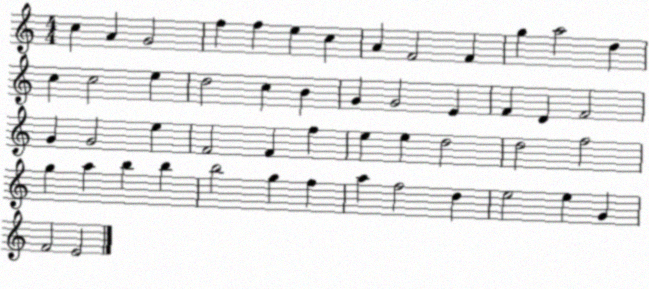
X:1
T:
M:4/4
L:1/8
K:C
c2 A2 G4 | f2 f2 e2 c2 | A2 F4 F2 | g2 a4 d2 |
c2 c4 e2 | d4 c2 B2 | G2 G4 E2 | F2 D2 F4 |
G2 G4 e2 | F4 F2 f2 | e2 e2 d4 | d4 f4 |
g2 a2 b2 b2 | b4 g2 f2 | a2 f4 d2 | e4 e2 G2 |
F4 E4 |]